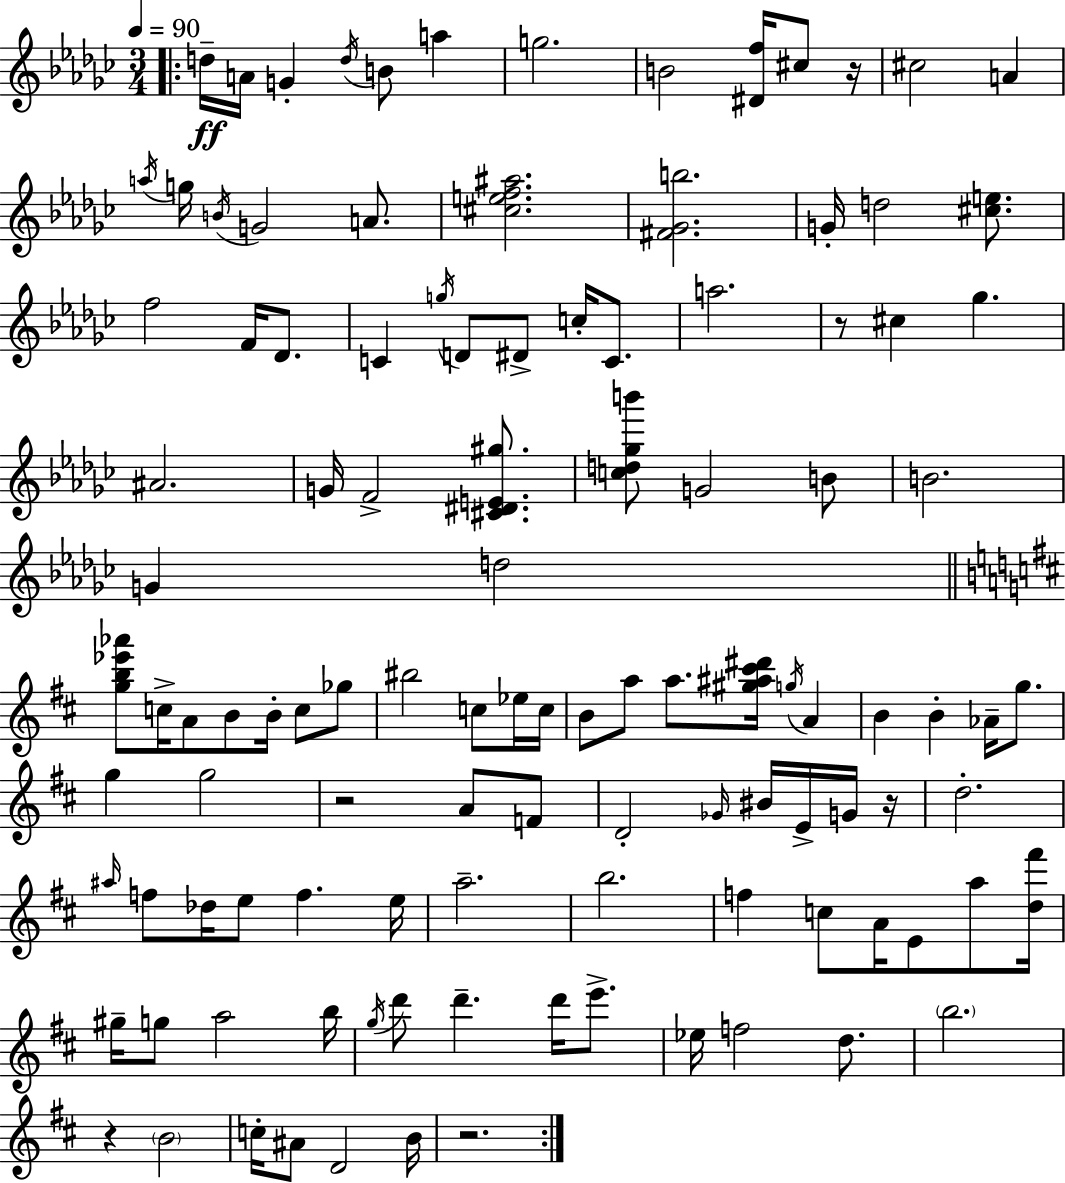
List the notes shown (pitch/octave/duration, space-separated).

D5/s A4/s G4/q {D5/s} B4/e A5/q G5/h. B4/h [D#4,F5]/s C#5/e R/s C#5/h A4/q {A5/s} G5/s {B4/s} G4/h A4/e. [C#5,E5,F5,A#5]/h. [F#4,Gb4,B5]/h. G4/s D5/h [C#5,E5]/e. F5/h F4/s Db4/e. C4/q {G5/s} D4/e D#4/e C5/s C4/e. A5/h. R/e C#5/q Gb5/q. A#4/h. G4/s F4/h [C#4,D#4,E4,G#5]/e. [C5,D5,Gb5,B6]/e G4/h B4/e B4/h. G4/q D5/h [G5,B5,Eb6,Ab6]/e C5/s A4/e B4/e B4/s C5/e Gb5/e B#5/h C5/e Eb5/s C5/s B4/e A5/e A5/e. [G#5,A#5,C#6,D#6]/s {G5/s} A4/q B4/q B4/q Ab4/s G5/e. G5/q G5/h R/h A4/e F4/e D4/h {Gb4/s} B#4/s E4/s G4/s R/s D5/h. {A#5/s} F5/e Db5/s E5/e F5/q. E5/s A5/h. B5/h. F5/q C5/e A4/s E4/e A5/e [D5,F#6]/s G#5/s G5/e A5/h B5/s {G5/s} D6/e D6/q. D6/s E6/e. Eb5/s F5/h D5/e. B5/h. R/q B4/h C5/s A#4/e D4/h B4/s R/h.